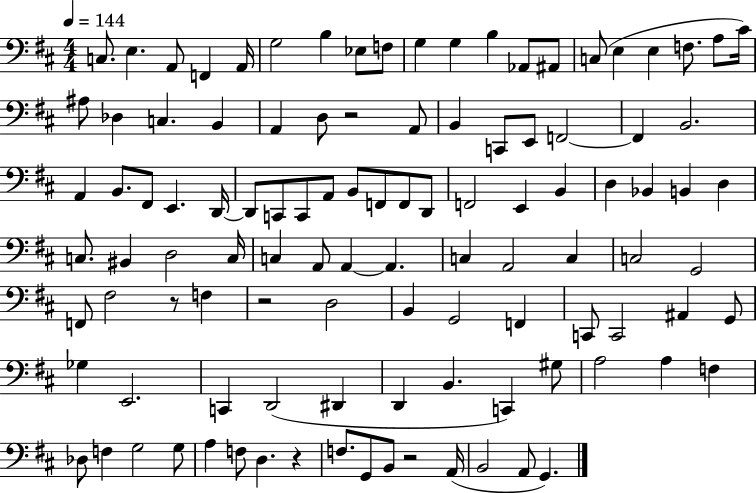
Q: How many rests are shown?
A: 5